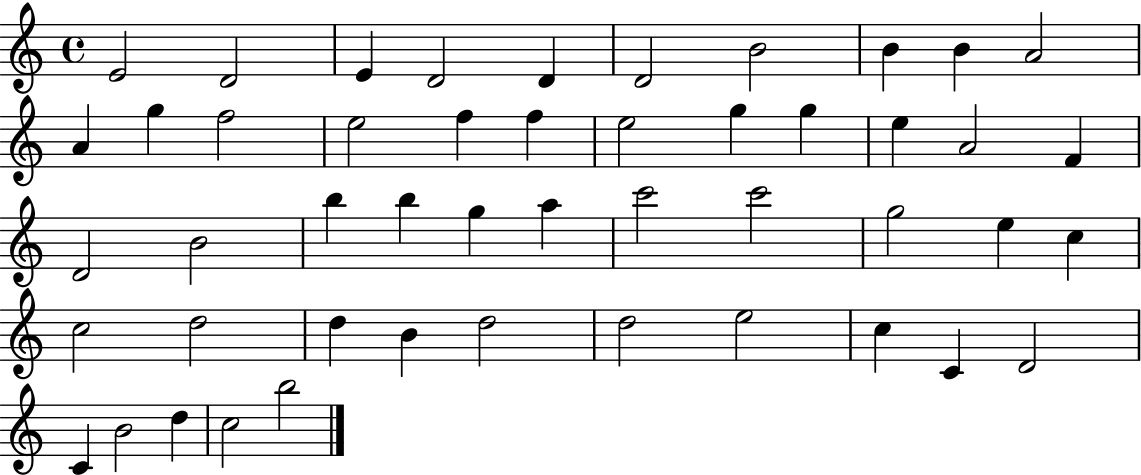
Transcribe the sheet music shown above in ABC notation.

X:1
T:
M:C
L:1/8
K:C
E4 D4 | E2 D4 D2 | D4 B4 | B2 B2 A4 |
A2 g2 f4 | e4 f2 f2 | e4 g2 g2 | e2 A4 F2 |
D4 B4 | b2 b2 g2 a2 | c'4 c'4 | g4 e2 c2 |
c4 d4 | d2 B2 d4 | d4 e4 | c2 C2 D4 |
C2 B4 d2 | c4 b4 |]